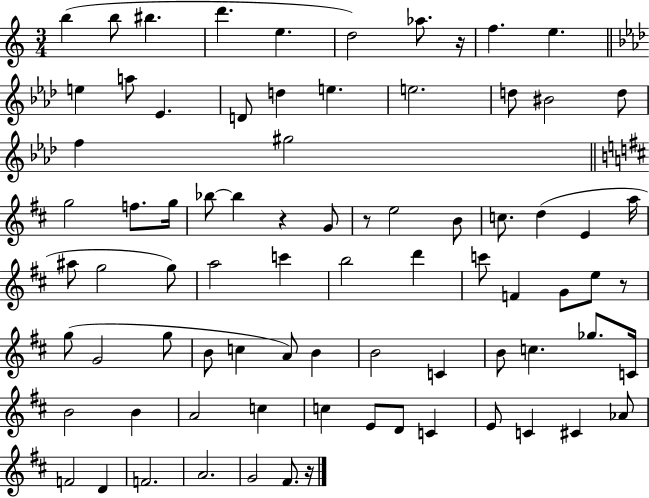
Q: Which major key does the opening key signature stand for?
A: C major